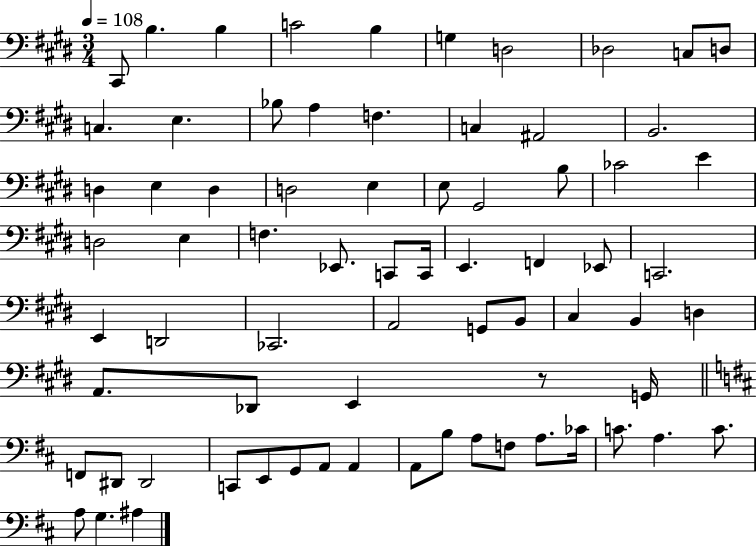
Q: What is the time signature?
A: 3/4